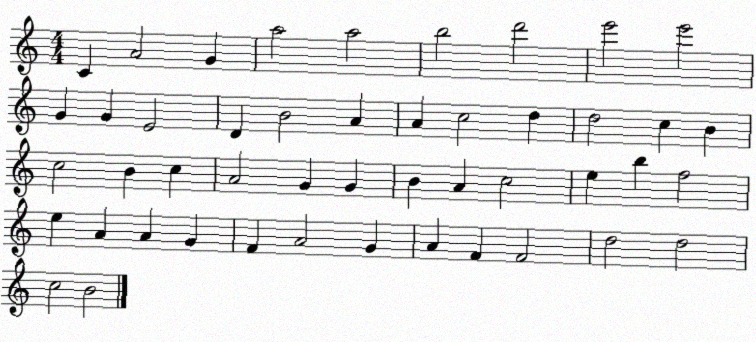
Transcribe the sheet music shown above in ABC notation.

X:1
T:
M:4/4
L:1/8
K:C
C2 A4 G2 | a4 a4 | b4 d'4 | e'4 e'4 |
G2 G2 E4 | D2 B4 A2 | A2 c4 d2 | d4 c2 B2 |
c4 B2 c2 | A4 G2 G2 | B2 A2 c4 | e2 b2 f4 |
e2 A2 A2 G2 | F2 A4 G2 | A2 F2 F4 | d4 d4 |
c4 B4 |]